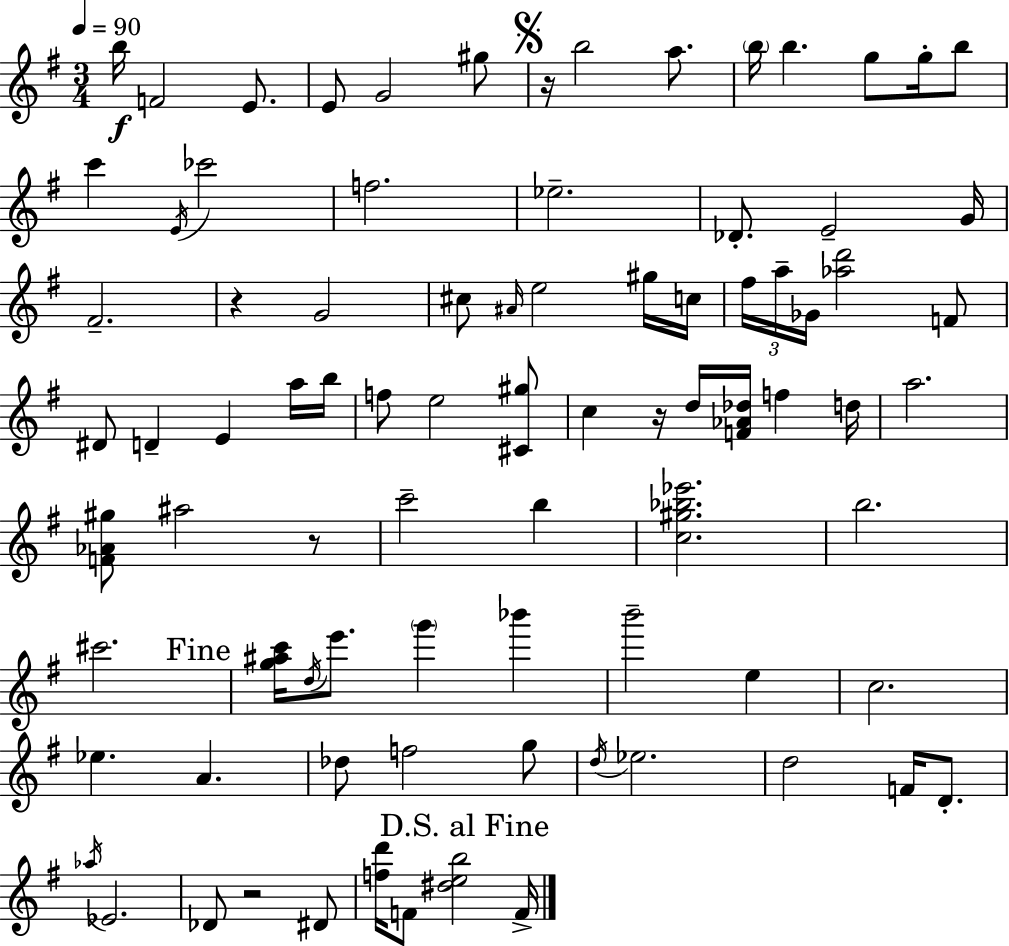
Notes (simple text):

B5/s F4/h E4/e. E4/e G4/h G#5/e R/s B5/h A5/e. B5/s B5/q. G5/e G5/s B5/e C6/q {E4/s} Cb6/h F5/h. Eb5/h. Db4/e. E4/h G4/s F#4/h. R/q G4/h C#5/e {A#4/s} E5/h G#5/s C5/s 3(F#5/s A5/s Gb4/s) [Ab5,D6]/h F4/e D#4/e D4/q E4/q A5/s B5/s F5/e E5/h [C#4,G#5]/e C5/q R/s D5/s [F4,Ab4,Db5]/s F5/q D5/s A5/h. [F4,Ab4,G#5]/e A#5/h R/e C6/h B5/q [C5,G#5,Bb5,Eb6]/h. B5/h. C#6/h. [G5,A#5,C6]/s {D5/s} E6/e. G6/q Bb6/q B6/h E5/q C5/h. Eb5/q. A4/q. Db5/e F5/h G5/e {D5/s} Eb5/h. D5/h F4/s D4/e. {Ab5/s} Eb4/h. Db4/e R/h D#4/e [F5,D6]/s F4/e [D#5,E5,B5]/h F4/s